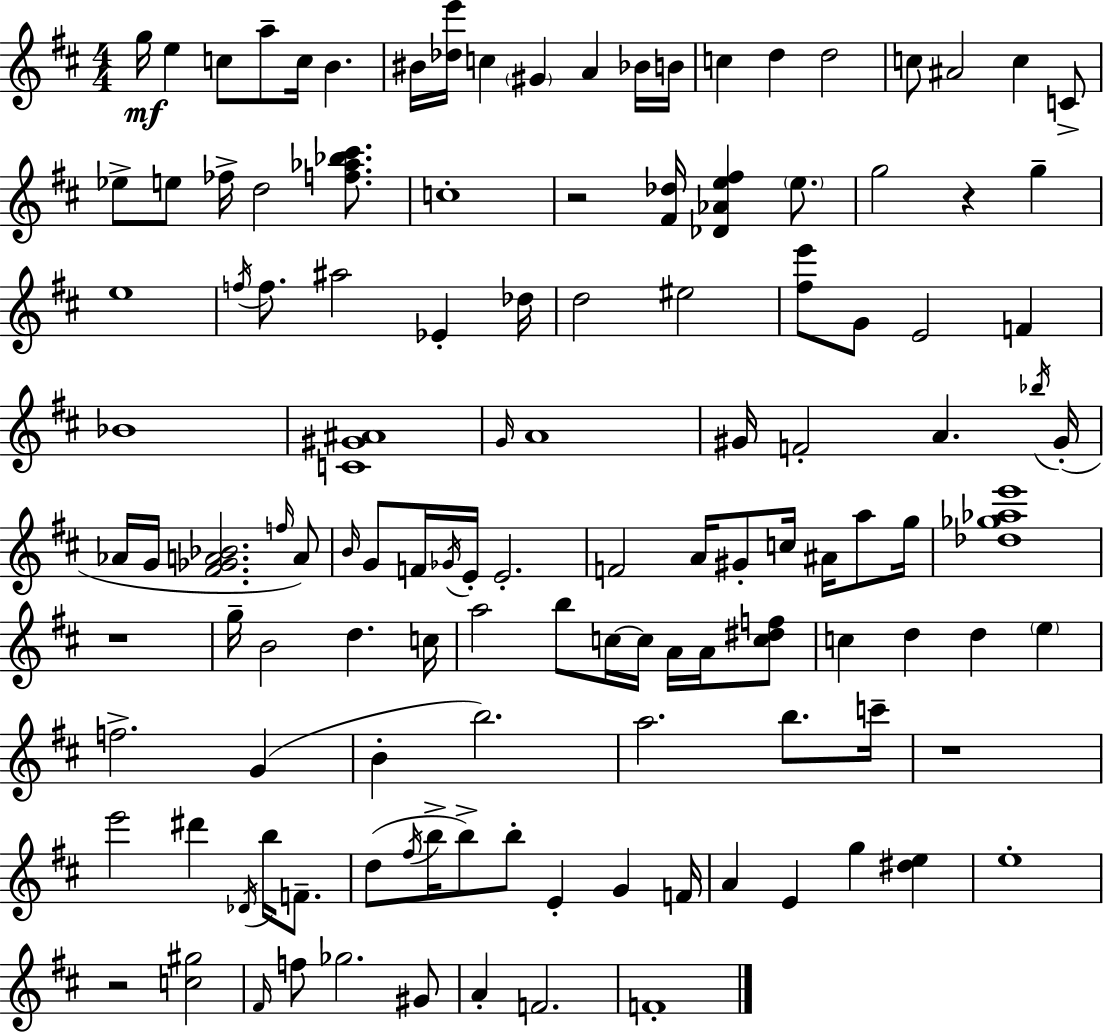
X:1
T:
M:4/4
L:1/8
K:D
!mf!g/2 e2 =c !tenuto!a =c/2 B3 | ^B/2 [_de']/2 =c2 ^G2 A2 _B/2 =B/2 | =c2 d2 d4 | =c ^A4 =c2 !accent!=C |
!accent!_e =e !accent!_f/2 d4 [=f_a_bc']3/2 | .=c8 | z4 [F_d]/2 [_D_Aef]2 e3/2 | g4 z2 !tenuto!g2 |
e8 | {/=f/2} =f3/2 ^a4 ._E2 _d/2 | d4 ^e4 | [fe'] G E4 =F2 |
_B8 | [=C^G^A]8 | {G/2} A8 | ^G/2 .=F4 A3 {/_b/2} (.^G/2 |
_A/2 G/2 [F_G=A_B]6 {=f/2} =A) | {B/2} G =F/2 {/_G/2} .E/2 .E6 | =F4 A/2 .^G =c/2 ^A/2 =a =g/2 | [_d_g_ae']8 |
z8 | !tenuto!g/2 B4 d3 =c/2 | a4 b =c/2- =c/2 A/2 A/2 [=c^d=f] | =c2 d2 d2 e2 |
!accent!=f6 (G2 | .B2 b6) | a6 b3/2 !tenuto!=c'/2 | z8 |
e'4 ^d'2 {/_D/2} b/2 !tenuto!=F3/2 | (d {/f/2} !accent!b/2 !accent!b) .b .E2 G2 =F/2 | A2 E2 g2 [^de]2 | .e8 |
z4 [=c^g]4 | {F/2} =f _g6 ^G | .A2 =F6 | .=F8 |]